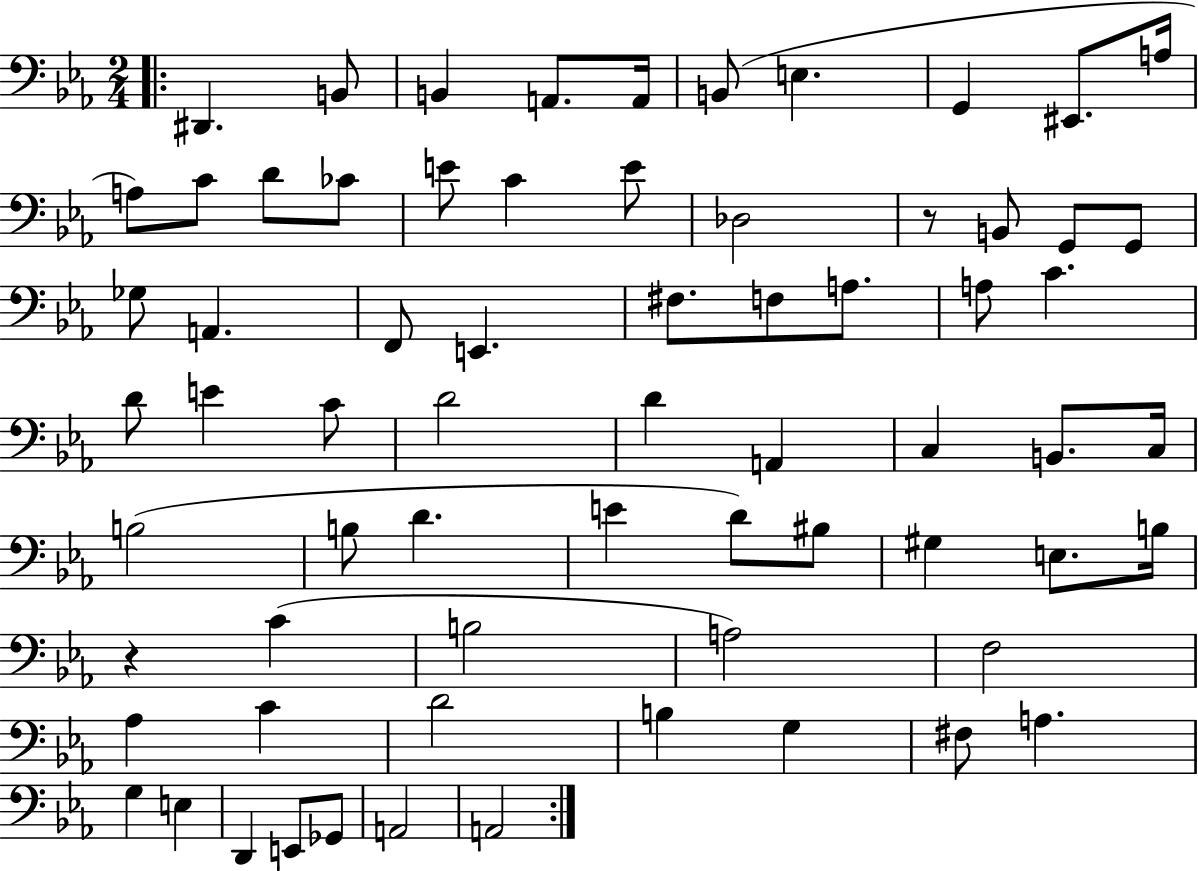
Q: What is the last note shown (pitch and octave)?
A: A2